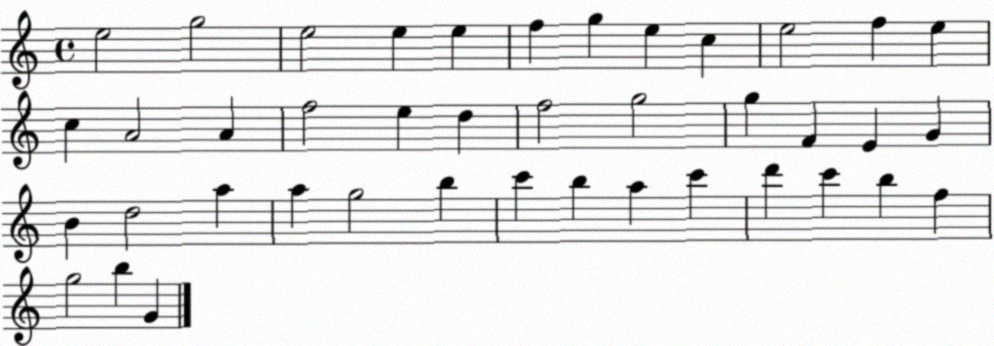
X:1
T:
M:C
L:1/8
K:C
e4 g4 | e4 e2 e2 | f2 g2 e2 c2 | e4 f2 e2 |
c2 A4 A2 | f4 e2 d2 | f4 g4 | g2 F2 E2 G2 |
B2 d4 a2 | a2 g4 b2 | c'2 b2 a2 c'2 | d'2 c'2 b2 f2 |
g4 b2 G2 |]